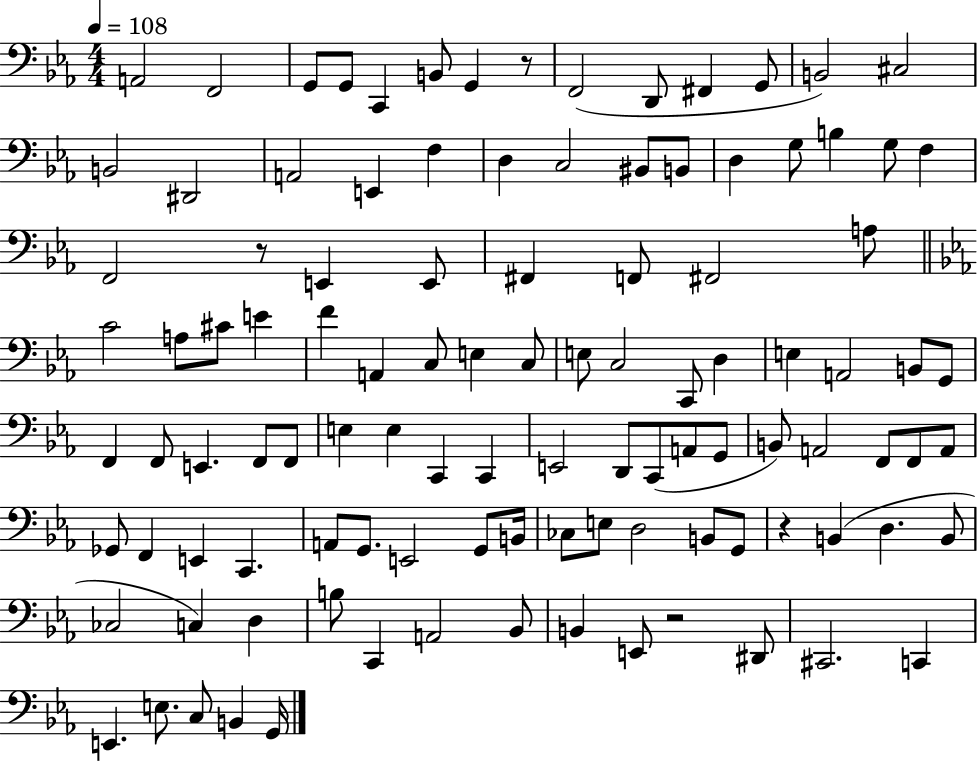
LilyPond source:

{
  \clef bass
  \numericTimeSignature
  \time 4/4
  \key ees \major
  \tempo 4 = 108
  a,2 f,2 | g,8 g,8 c,4 b,8 g,4 r8 | f,2( d,8 fis,4 g,8 | b,2) cis2 | \break b,2 dis,2 | a,2 e,4 f4 | d4 c2 bis,8 b,8 | d4 g8 b4 g8 f4 | \break f,2 r8 e,4 e,8 | fis,4 f,8 fis,2 a8 | \bar "||" \break \key ees \major c'2 a8 cis'8 e'4 | f'4 a,4 c8 e4 c8 | e8 c2 c,8 d4 | e4 a,2 b,8 g,8 | \break f,4 f,8 e,4. f,8 f,8 | e4 e4 c,4 c,4 | e,2 d,8 c,8( a,8 g,8 | b,8) a,2 f,8 f,8 a,8 | \break ges,8 f,4 e,4 c,4. | a,8 g,8. e,2 g,8 b,16 | ces8 e8 d2 b,8 g,8 | r4 b,4( d4. b,8 | \break ces2 c4) d4 | b8 c,4 a,2 bes,8 | b,4 e,8 r2 dis,8 | cis,2. c,4 | \break e,4. e8. c8 b,4 g,16 | \bar "|."
}